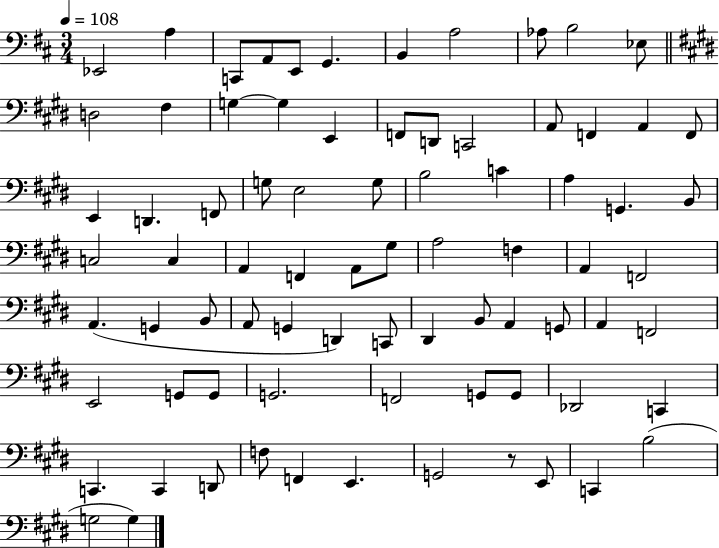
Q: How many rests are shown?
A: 1